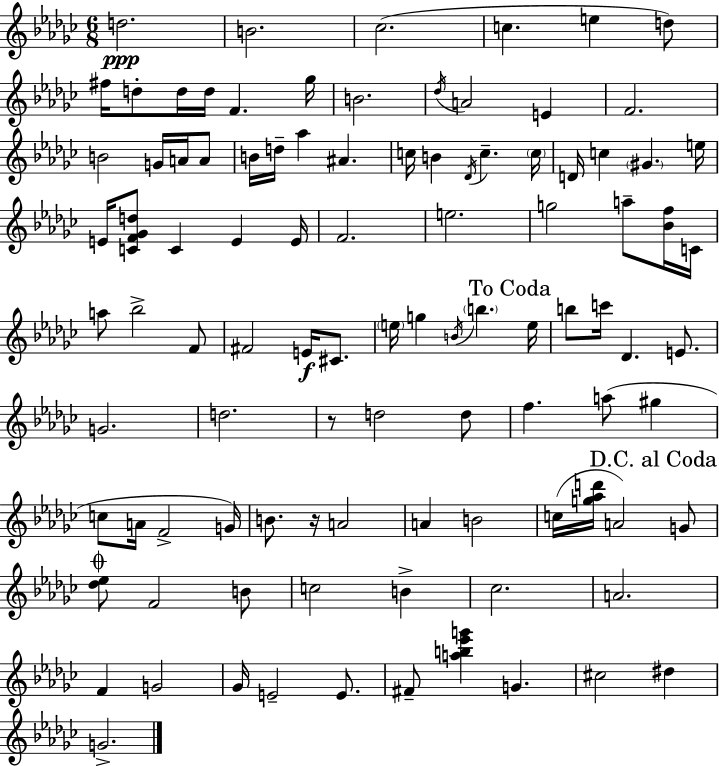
{
  \clef treble
  \numericTimeSignature
  \time 6/8
  \key ees \minor
  d''2.\ppp | b'2. | ces''2.( | c''4. e''4 d''8) | \break fis''16 d''8-. d''16 d''16 f'4. ges''16 | b'2. | \acciaccatura { des''16 } a'2 e'4 | f'2. | \break b'2 g'16 a'16 a'8 | b'16 d''16-- aes''4 ais'4. | c''16 b'4 \acciaccatura { des'16 } c''4.-- \parenthesize c''16 | d'16 c''4 \parenthesize gis'4. e''16 | \break e'16 <c' f' ges' d''>8 c'4 e'4 e'16 | f'2. | e''2. | g''2 a''8-- <bes' f''>16 c'16 | \break a''8 bes''2-> f'8 | fis'2 e'16\f cis'8. | \parenthesize e''16 g''4 \acciaccatura { b'16 } \parenthesize b''4. e''16 | \once \override Score.RehearsalMark.break-visibility = #begin-of-line-invisible \once \override Score.RehearsalMark.self-alignment-X = #RIGHT \mark "To Coda" b''8 c'''16 des'4. e'8. | \break g'2. | d''2. | r8 d''2 d''8 | f''4. a''8( gis''4 | \break c''8 a'16 f'2-> g'16) | b'8. r16 a'2 | a'4 b'2 | c''16( <g'' aes'' d'''>16 a'2) g'8 | \break \once \override Score.RehearsalMark.break-visibility = #begin-of-line-invisible \once \override Score.RehearsalMark.self-alignment-X = #RIGHT \mark "D.C. al Coda" <>^\markup { \musicglyph "scripts.coda" } <des'' ees''>8 f'2 b'8 | c''2 b'4-> | ces''2. | a'2. | \break f'4 g'2 | ges'16 e'2-- e'8. | fis'8-- <a'' b'' ees''' g'''>4 g'4. | cis''2 dis''4 | \break g'2.-> | \bar "|."
}